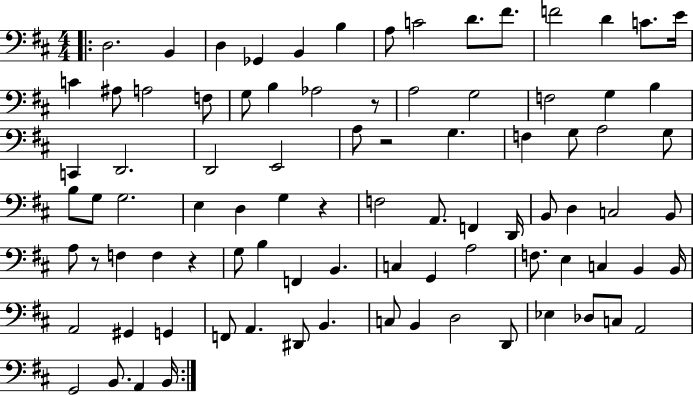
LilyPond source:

{
  \clef bass
  \numericTimeSignature
  \time 4/4
  \key d \major
  \repeat volta 2 { \bar ".|:" d2. b,4 | d4 ges,4 b,4 b4 | a8 c'2 d'8. fis'8. | f'2 d'4 c'8. e'16 | \break c'4 ais8 a2 f8 | g8 b4 aes2 r8 | a2 g2 | f2 g4 b4 | \break c,4 d,2. | d,2 e,2 | a8 r2 g4. | f4 g8 a2 g8 | \break b8 g8 g2. | e4 d4 g4 r4 | f2 a,8. f,4 d,16 | b,8 d4 c2 b,8 | \break a8 r8 f4 f4 r4 | g8 b4 f,4 b,4. | c4 g,4 a2 | f8. e4 c4 b,4 b,16 | \break a,2 gis,4 g,4 | f,8 a,4. dis,8 b,4. | c8 b,4 d2 d,8 | ees4 des8 c8 a,2 | \break g,2 b,8. a,4 b,16 | }
}